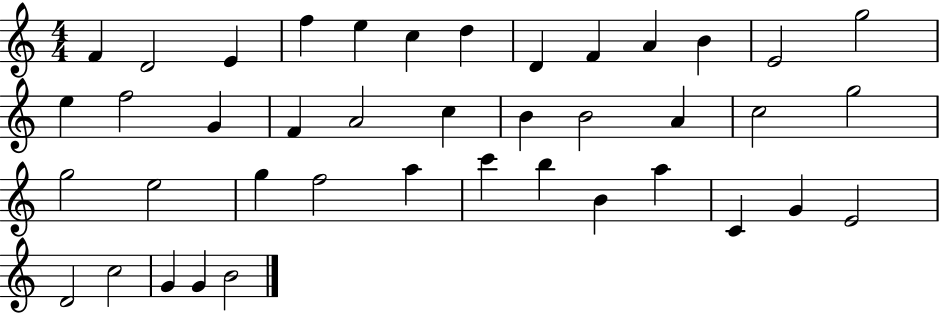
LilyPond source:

{
  \clef treble
  \numericTimeSignature
  \time 4/4
  \key c \major
  f'4 d'2 e'4 | f''4 e''4 c''4 d''4 | d'4 f'4 a'4 b'4 | e'2 g''2 | \break e''4 f''2 g'4 | f'4 a'2 c''4 | b'4 b'2 a'4 | c''2 g''2 | \break g''2 e''2 | g''4 f''2 a''4 | c'''4 b''4 b'4 a''4 | c'4 g'4 e'2 | \break d'2 c''2 | g'4 g'4 b'2 | \bar "|."
}